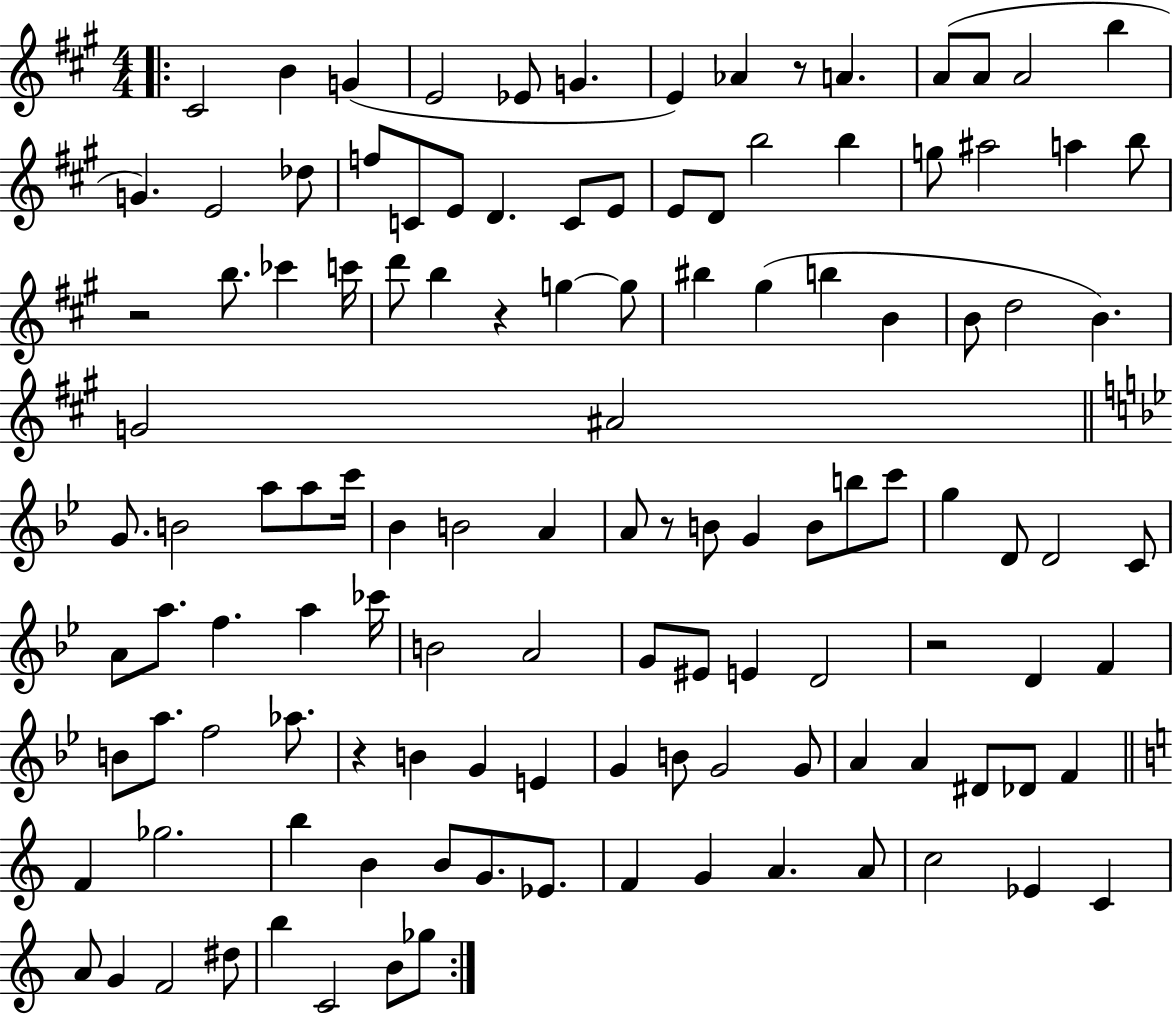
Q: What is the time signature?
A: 4/4